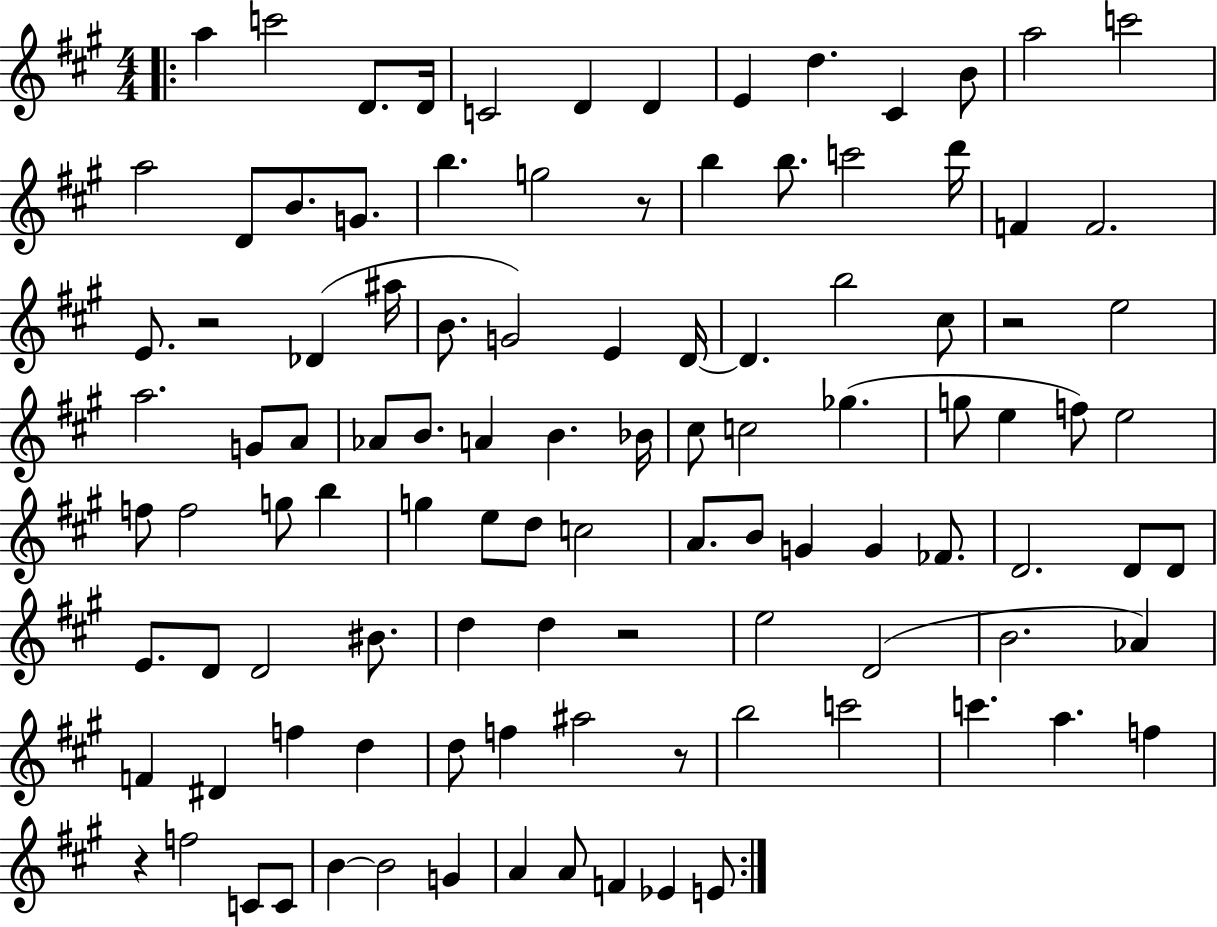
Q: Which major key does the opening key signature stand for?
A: A major